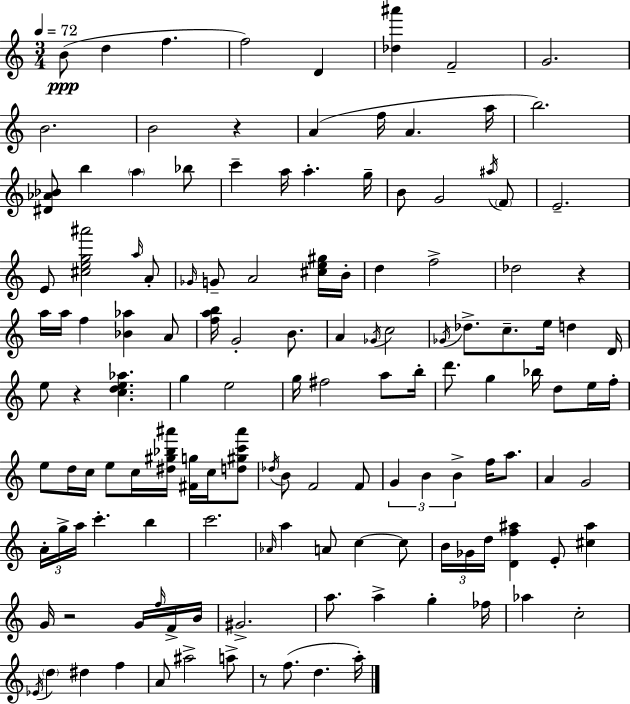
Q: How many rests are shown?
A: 5